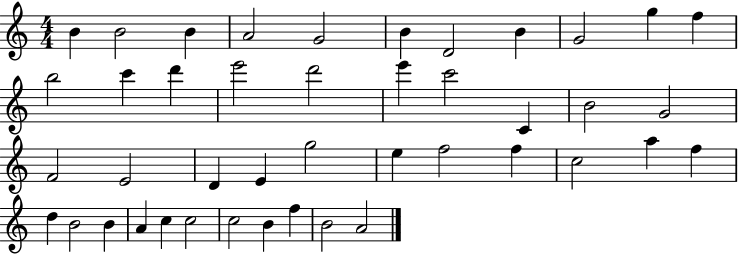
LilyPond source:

{
  \clef treble
  \numericTimeSignature
  \time 4/4
  \key c \major
  b'4 b'2 b'4 | a'2 g'2 | b'4 d'2 b'4 | g'2 g''4 f''4 | \break b''2 c'''4 d'''4 | e'''2 d'''2 | e'''4 c'''2 c'4 | b'2 g'2 | \break f'2 e'2 | d'4 e'4 g''2 | e''4 f''2 f''4 | c''2 a''4 f''4 | \break d''4 b'2 b'4 | a'4 c''4 c''2 | c''2 b'4 f''4 | b'2 a'2 | \break \bar "|."
}